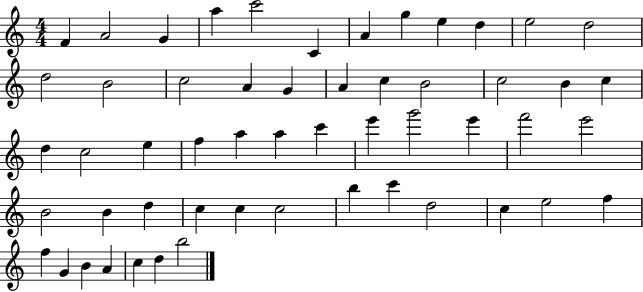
F4/q A4/h G4/q A5/q C6/h C4/q A4/q G5/q E5/q D5/q E5/h D5/h D5/h B4/h C5/h A4/q G4/q A4/q C5/q B4/h C5/h B4/q C5/q D5/q C5/h E5/q F5/q A5/q A5/q C6/q E6/q G6/h E6/q F6/h E6/h B4/h B4/q D5/q C5/q C5/q C5/h B5/q C6/q D5/h C5/q E5/h F5/q F5/q G4/q B4/q A4/q C5/q D5/q B5/h